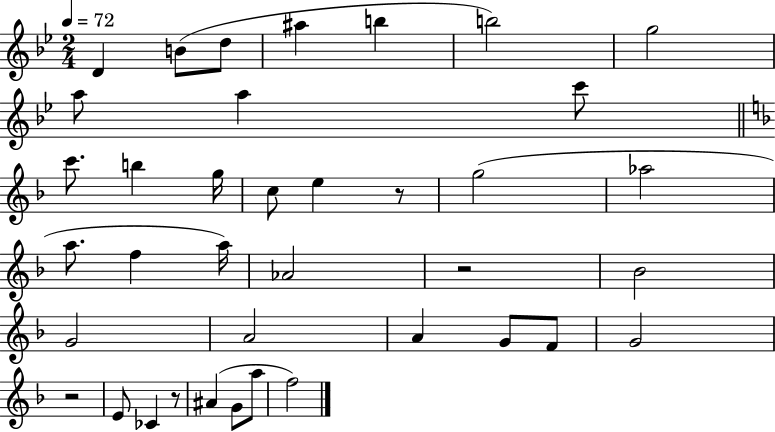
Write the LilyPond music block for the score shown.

{
  \clef treble
  \numericTimeSignature
  \time 2/4
  \key bes \major
  \tempo 4 = 72
  d'4 b'8( d''8 | ais''4 b''4 | b''2) | g''2 | \break a''8 a''4 c'''8 | \bar "||" \break \key f \major c'''8. b''4 g''16 | c''8 e''4 r8 | g''2( | aes''2 | \break a''8. f''4 a''16) | aes'2 | r2 | bes'2 | \break g'2 | a'2 | a'4 g'8 f'8 | g'2 | \break r2 | e'8 ces'4 r8 | ais'4( g'8 a''8 | f''2) | \break \bar "|."
}